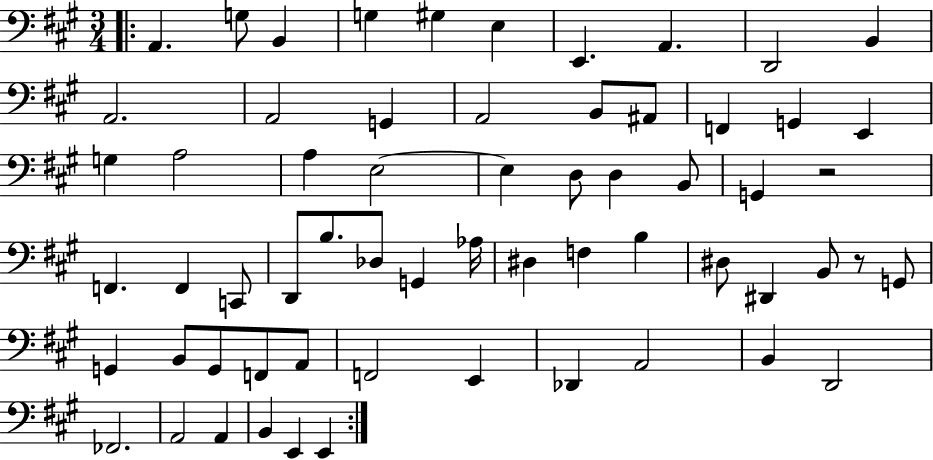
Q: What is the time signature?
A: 3/4